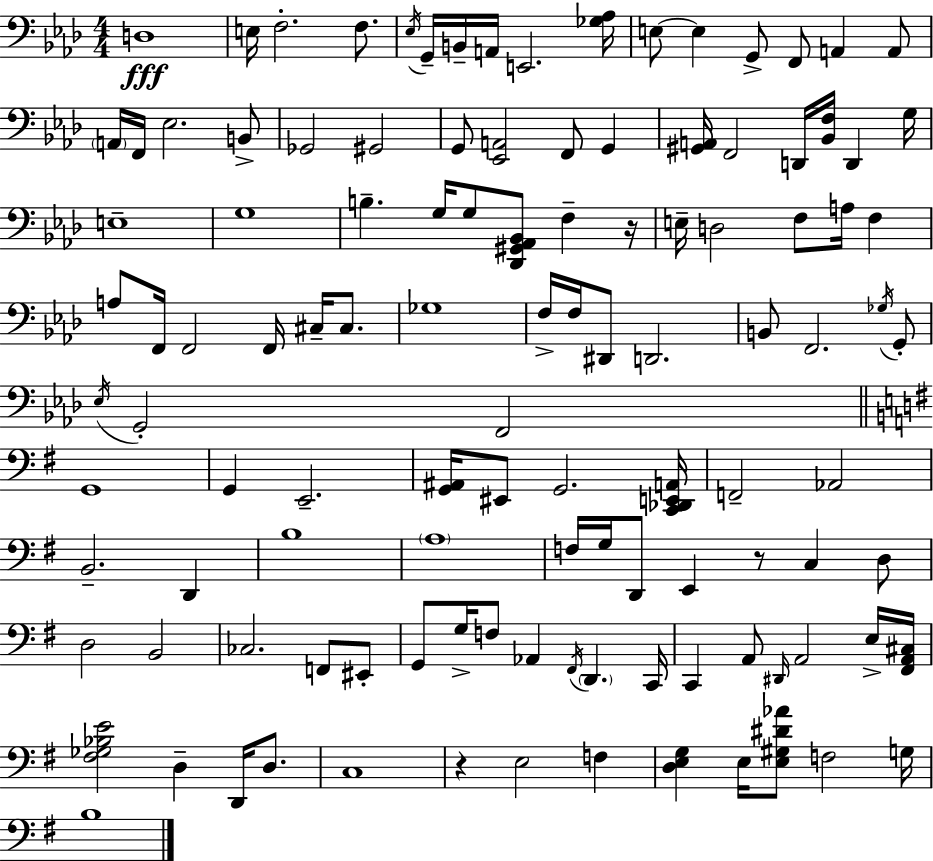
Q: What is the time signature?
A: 4/4